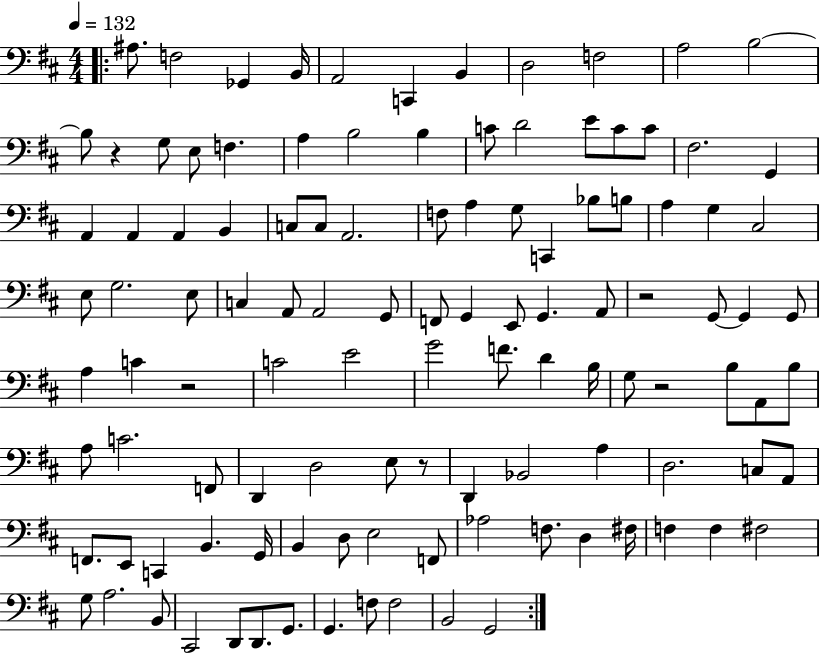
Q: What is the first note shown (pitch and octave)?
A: A#3